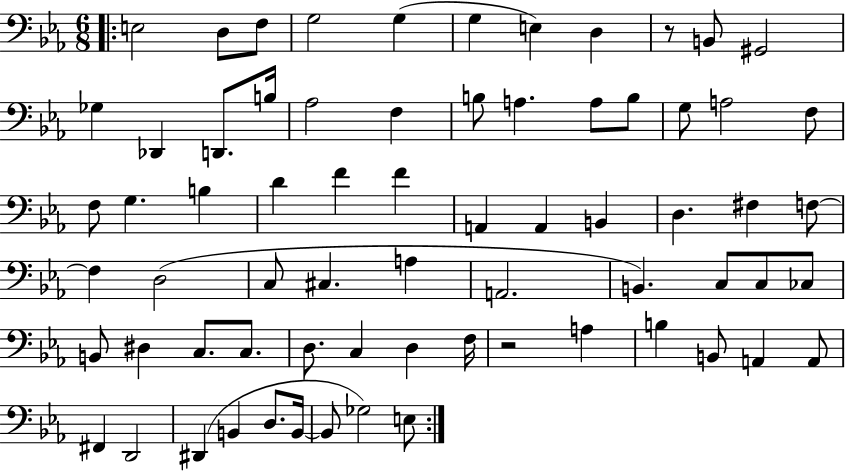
X:1
T:
M:6/8
L:1/8
K:Eb clef=bass
|: =E,4 D, F, | G,4 (G,2 | G,2 =E,2) D,2 | z =B,, ^G,,4 |
_G,2 _D,,2 =D,,3/2 =B,/2 | A,4 F,2 | =B, =A,3 =A, =B, | G, =A,4 F, |
F, G,3 =B,2 | D2 F2 F2 | =A,,2 =A,,2 =B,,2 | D,3 ^F,2 =F,- |
F,2 (D,4 | C, ^C,3 =A,2 | =A,,6 | =B,,3) C, C, _C, |
=B,, ^D,2 C,3/2 C,3/2 | D,3/2 C,2 D,2 F,/2 | z4 =A,2 | =B,2 =B,, =A,,2 =A,, |
^F,,2 D,,4 | (^D,,2 =B,,2 =D,3/2 =B,,/2- | =B,, _G,4) =E, :|